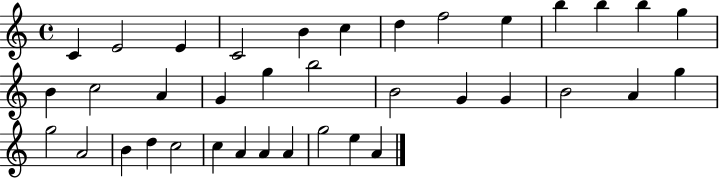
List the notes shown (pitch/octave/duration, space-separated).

C4/q E4/h E4/q C4/h B4/q C5/q D5/q F5/h E5/q B5/q B5/q B5/q G5/q B4/q C5/h A4/q G4/q G5/q B5/h B4/h G4/q G4/q B4/h A4/q G5/q G5/h A4/h B4/q D5/q C5/h C5/q A4/q A4/q A4/q G5/h E5/q A4/q